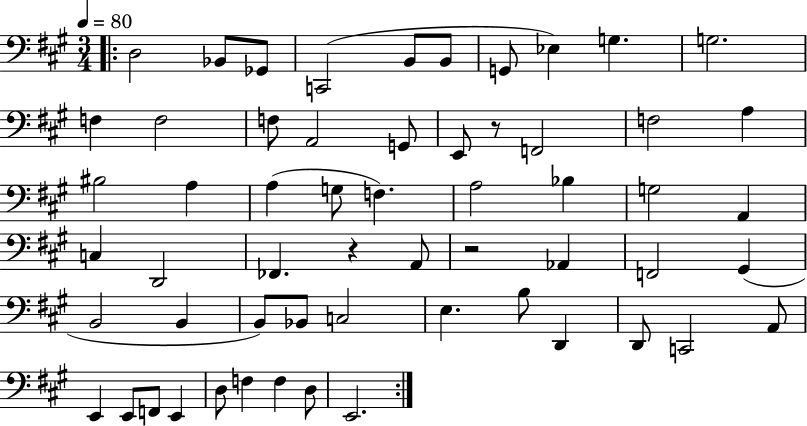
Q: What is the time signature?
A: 3/4